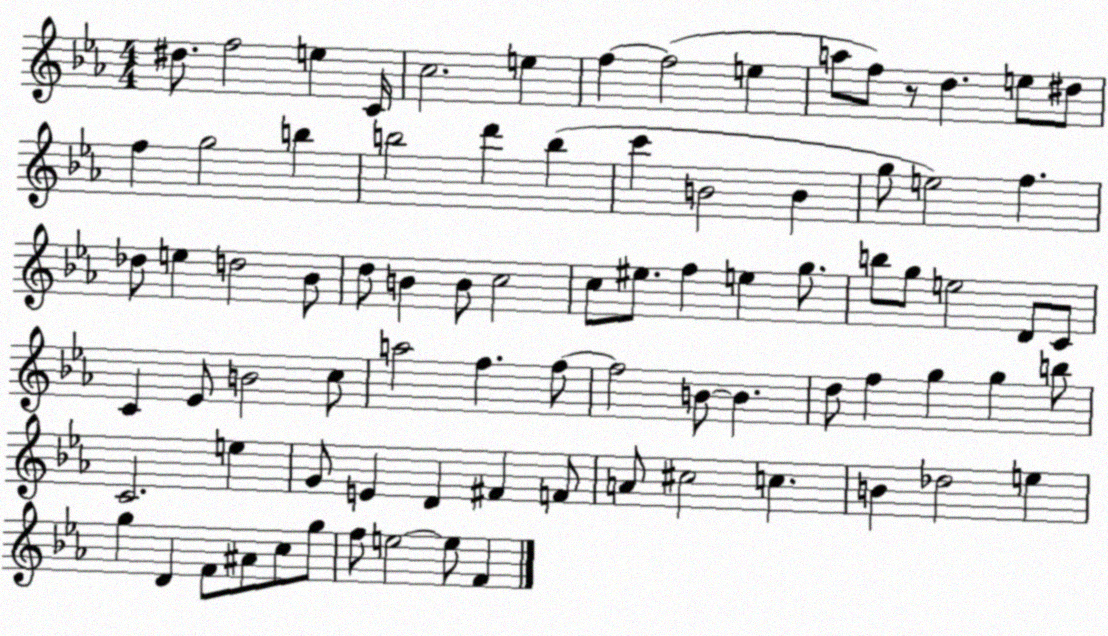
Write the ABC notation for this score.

X:1
T:
M:4/4
L:1/8
K:Eb
^d3/2 f4 =e2 C/2 | c6 =e2 | f2- (f4 =e2 | =a f) z d3 =e ^d |
f2 g4 =b2 | =b4 d'2 (=b2 | c'2 =B4 =B2 | g =e4) f3 |
_d =e2 =d4 B | d =B2 =B c4 | c ^e3/2 f2 =e2 g3/2 | =b g =e4 D C |
C2 E =B4 c | =a4 f3 f- | f4 =B- =B3 | d f2 g2 g2 =b |
C6 =e2 | G =E2 D2 ^F2 =F | =A ^c4 =c3 | =B2 _d4 =e2 |
g2 D2 F ^A c g | f =e4- =e F2 |]